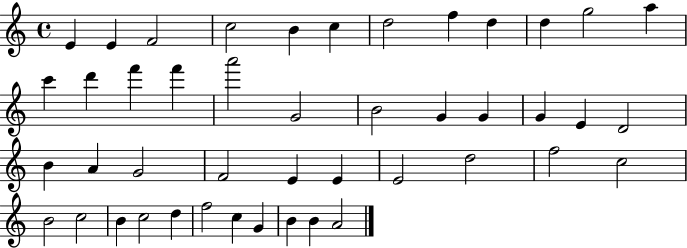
X:1
T:
M:C
L:1/8
K:C
E2 E2 F4 | c4 B2 c2 | d4 f2 d2 | d2 g4 a2 |
c'2 d'2 f'2 f'2 | a'4 G4 | B4 G2 G2 | G2 E2 D4 |
B2 A2 G4 | F4 E2 E2 | E4 d4 | f4 c4 |
B4 c4 | B2 c4 d2 | f4 c2 G2 | B2 B2 A4 |]